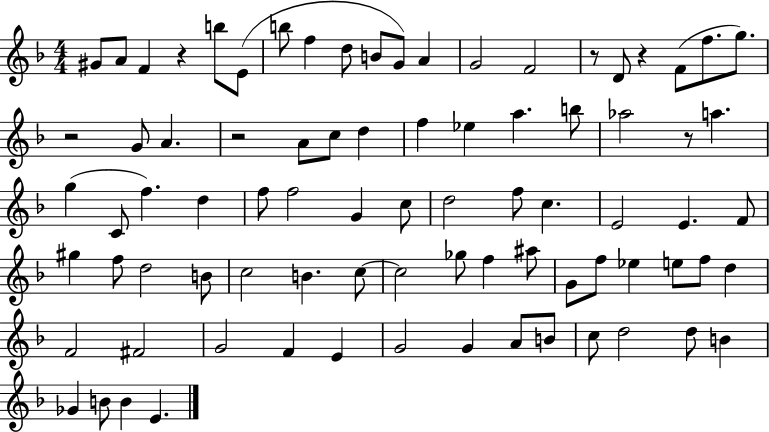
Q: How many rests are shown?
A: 6